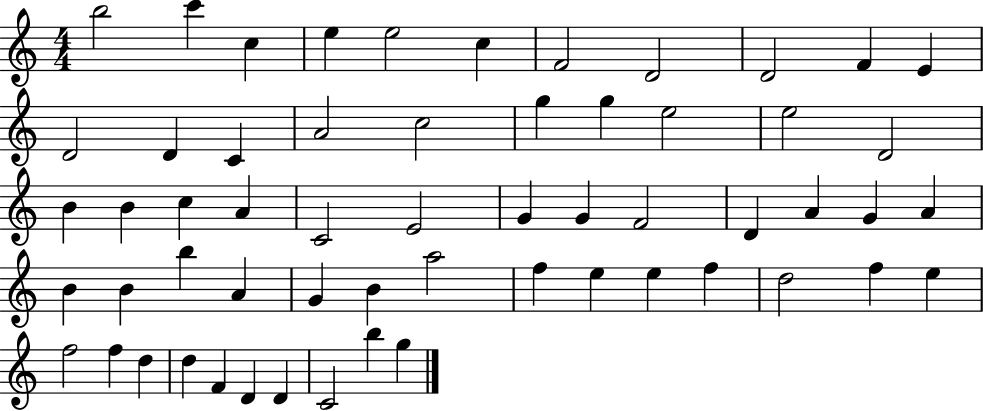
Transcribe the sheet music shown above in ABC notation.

X:1
T:
M:4/4
L:1/8
K:C
b4 c'2 c2 | e2 e4 c2 | F4 D4 | D4 F2 E2 |
D4 D2 C2 | A4 c4 | g2 g2 e4 | e4 D4 |
B2 B2 c2 A2 | C4 E4 | G2 G2 F4 | D2 A2 G2 A2 |
B2 B2 b2 A2 | G2 B2 a4 | f2 e2 e2 f2 | d4 f2 e2 |
f4 f2 d2 | d2 F2 D2 D2 | C4 b2 g2 |]